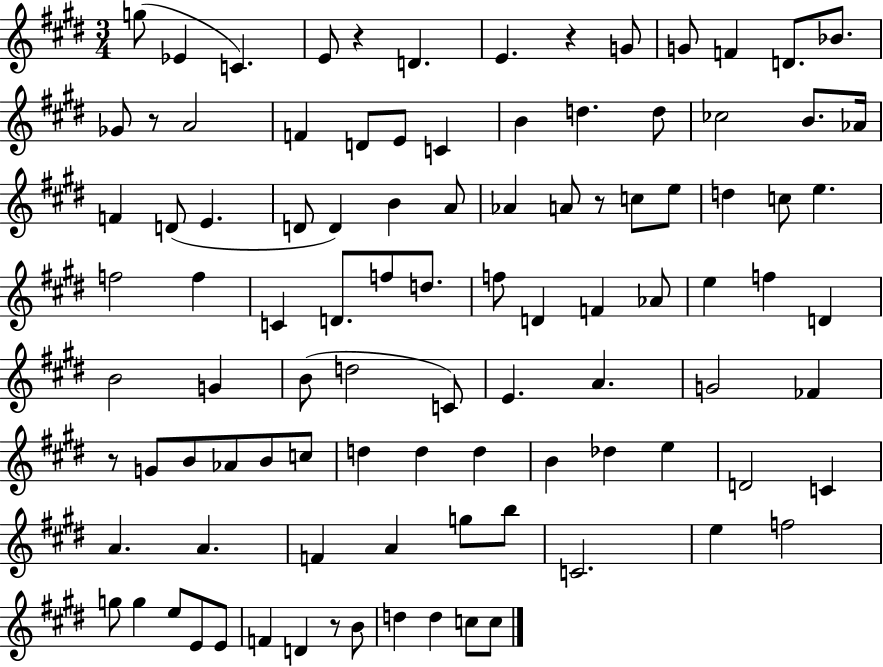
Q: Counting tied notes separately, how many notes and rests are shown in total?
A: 99